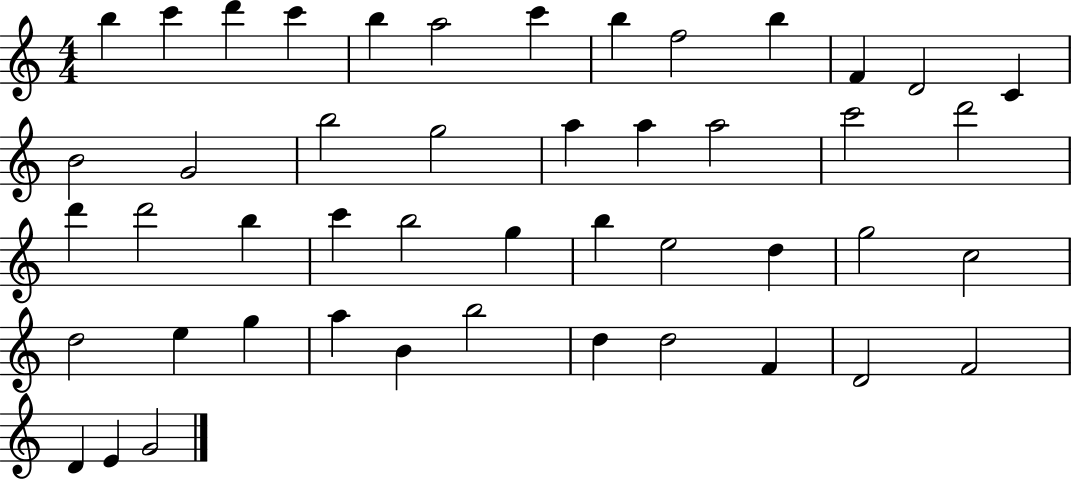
X:1
T:
M:4/4
L:1/8
K:C
b2 c'2 d'2 c'2 | b2 a4 c'2 | b2 f4 b2 | F2 D4 C2 |
B4 G4 | b4 g4 | a2 a2 a4 | c'4 d'4 |
d'2 d'4 b2 | c'2 b4 g2 | b2 e4 d2 | g4 c4 |
d4 e2 g2 | a2 B2 b4 | d2 d4 F2 | D4 F4 |
D2 E2 G4 |]